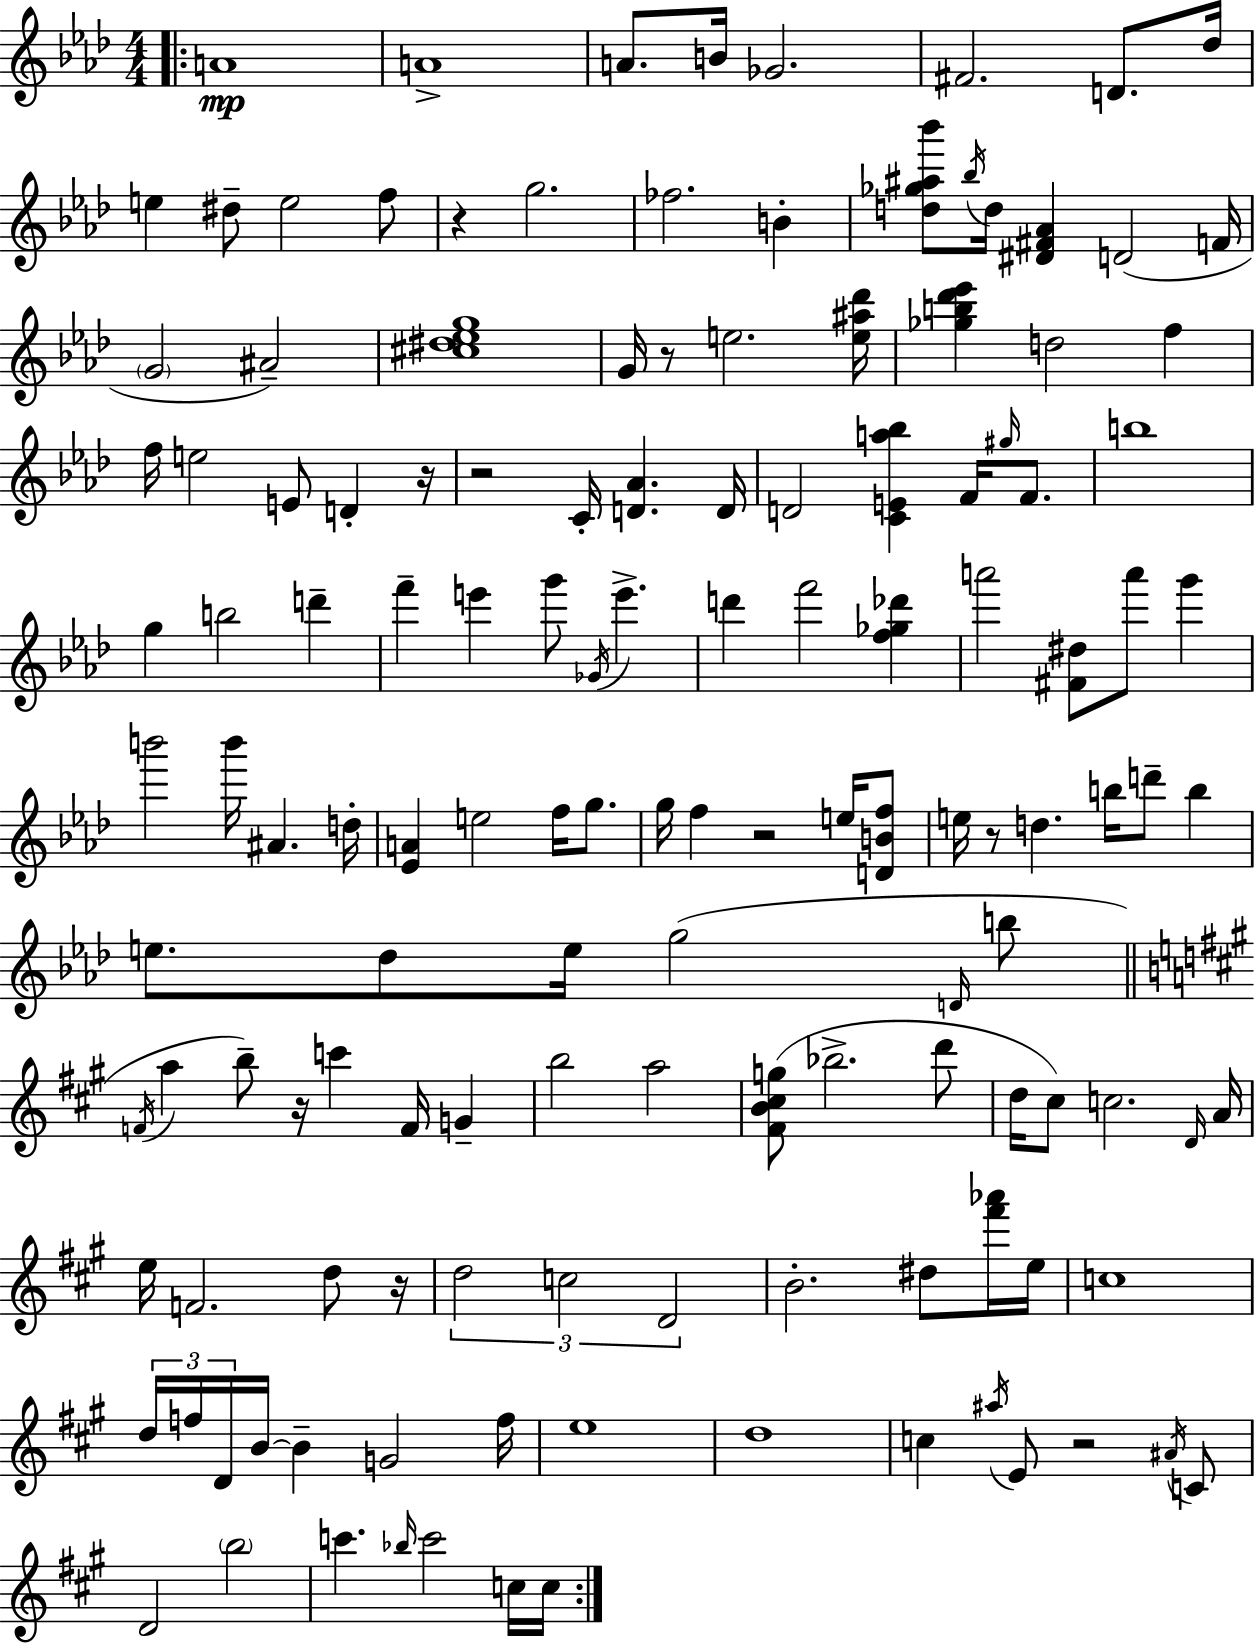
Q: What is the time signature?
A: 4/4